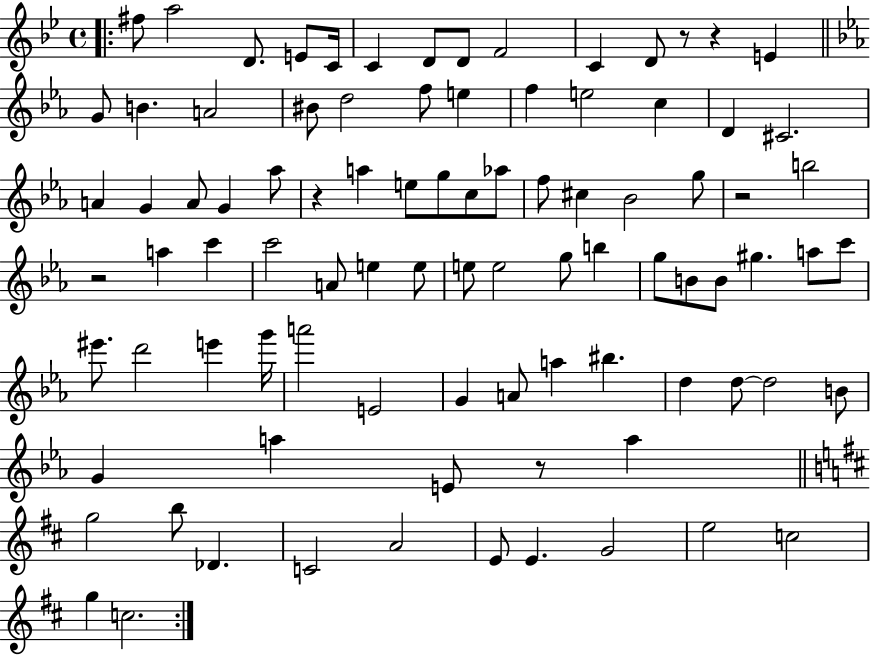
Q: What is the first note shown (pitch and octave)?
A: F#5